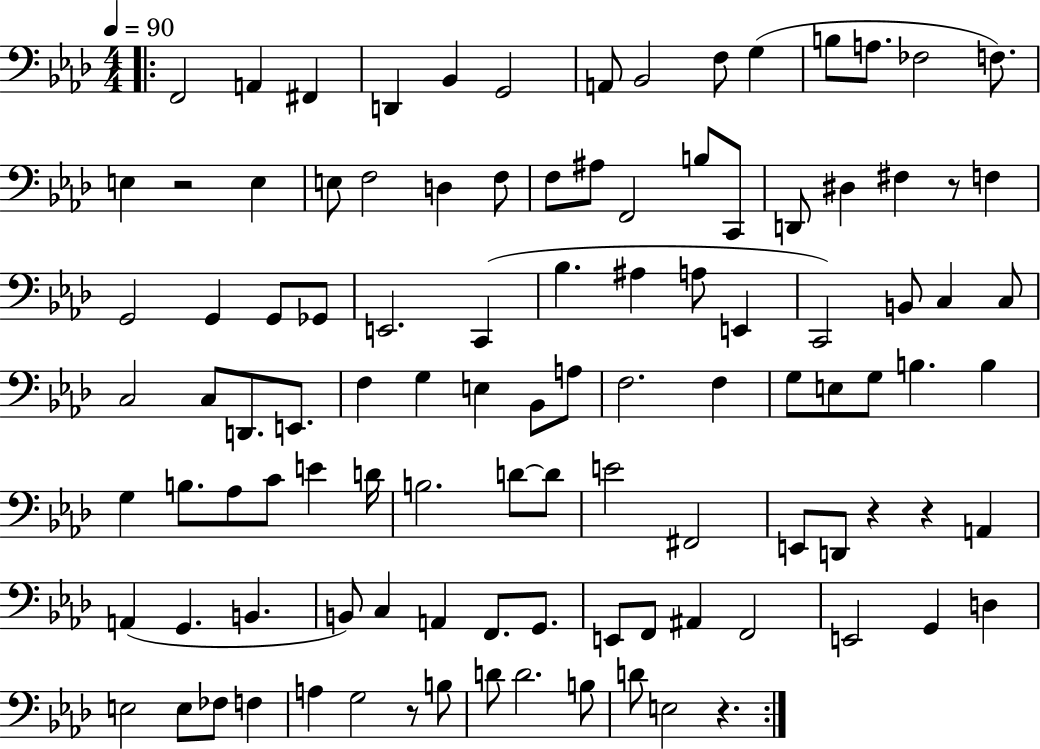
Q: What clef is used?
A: bass